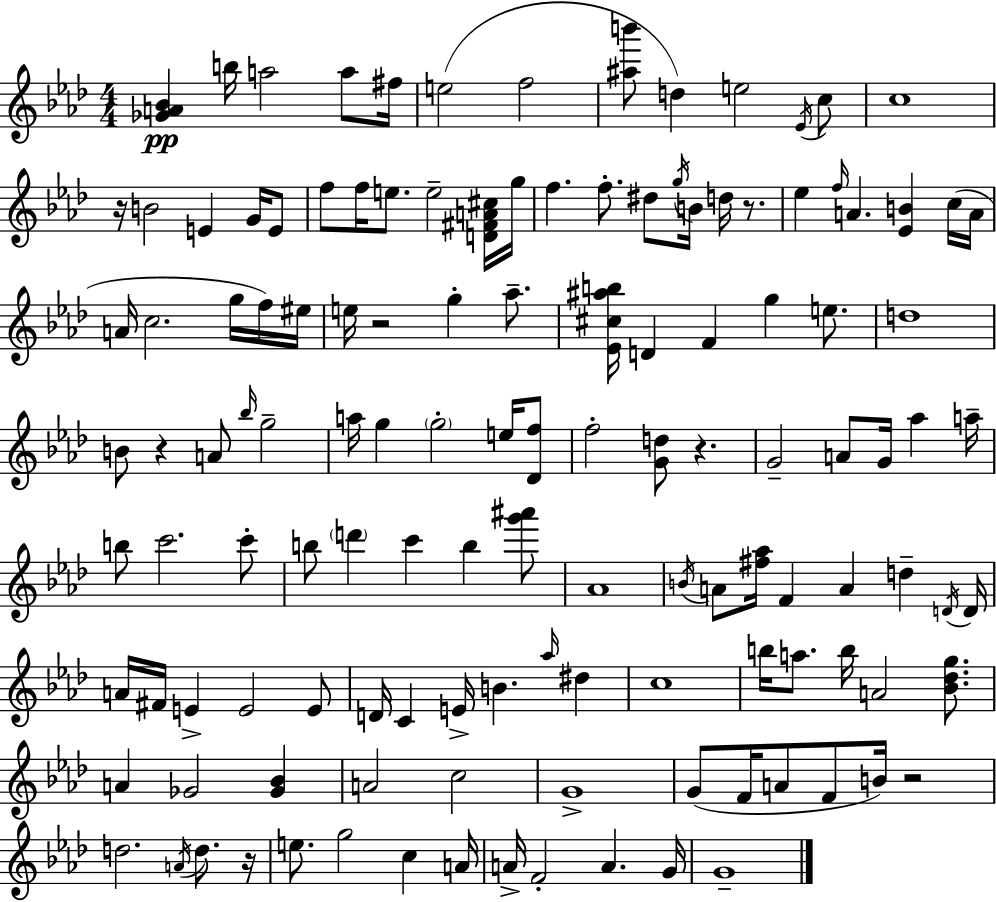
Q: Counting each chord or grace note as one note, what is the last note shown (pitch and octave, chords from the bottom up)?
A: G4